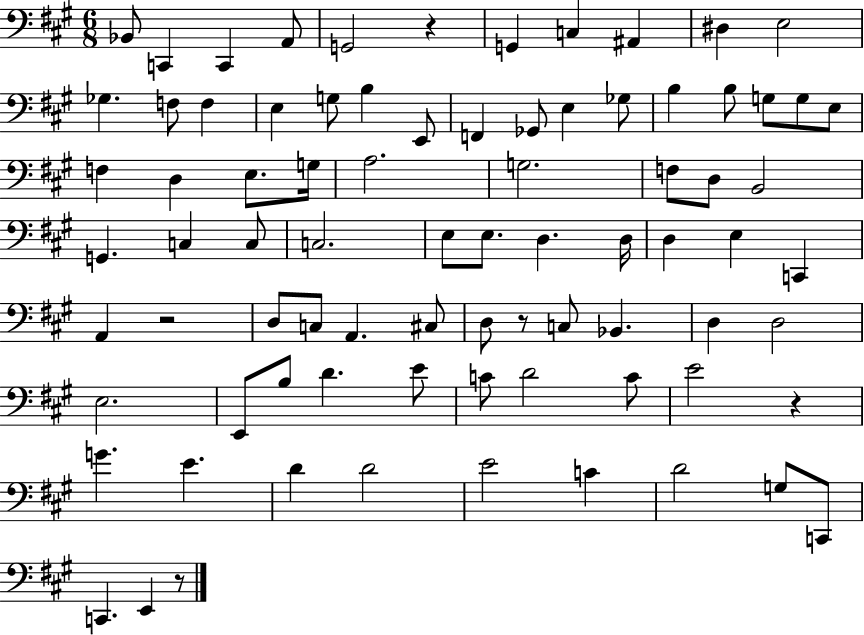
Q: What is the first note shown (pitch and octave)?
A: Bb2